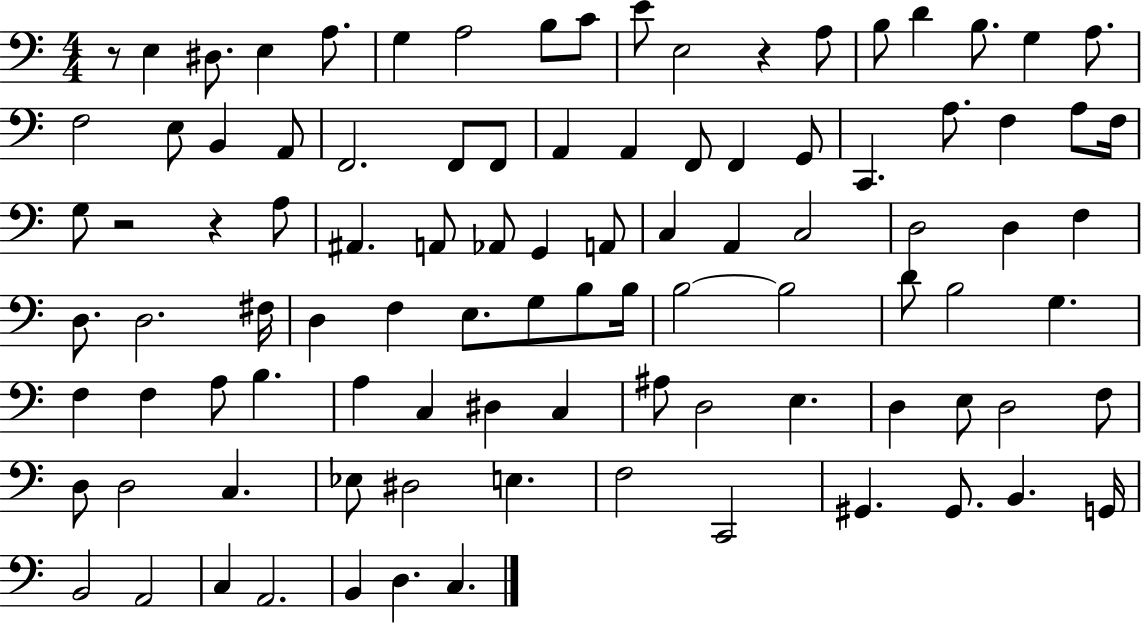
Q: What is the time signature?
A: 4/4